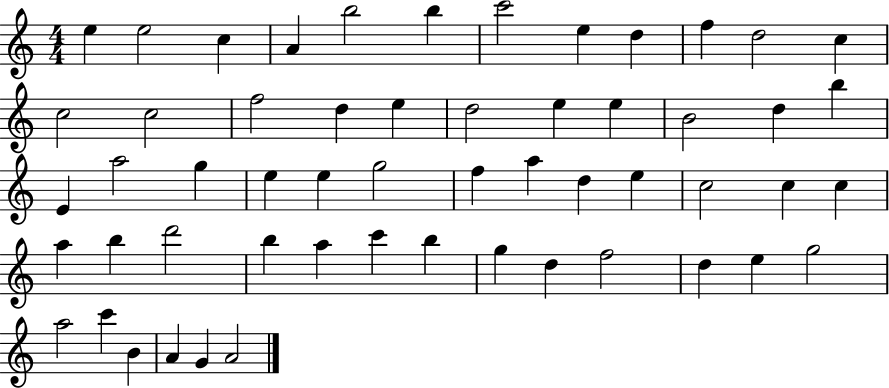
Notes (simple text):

E5/q E5/h C5/q A4/q B5/h B5/q C6/h E5/q D5/q F5/q D5/h C5/q C5/h C5/h F5/h D5/q E5/q D5/h E5/q E5/q B4/h D5/q B5/q E4/q A5/h G5/q E5/q E5/q G5/h F5/q A5/q D5/q E5/q C5/h C5/q C5/q A5/q B5/q D6/h B5/q A5/q C6/q B5/q G5/q D5/q F5/h D5/q E5/q G5/h A5/h C6/q B4/q A4/q G4/q A4/h